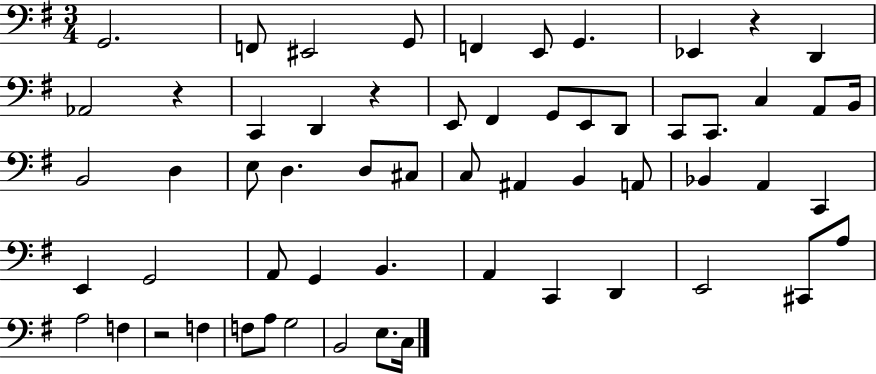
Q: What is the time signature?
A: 3/4